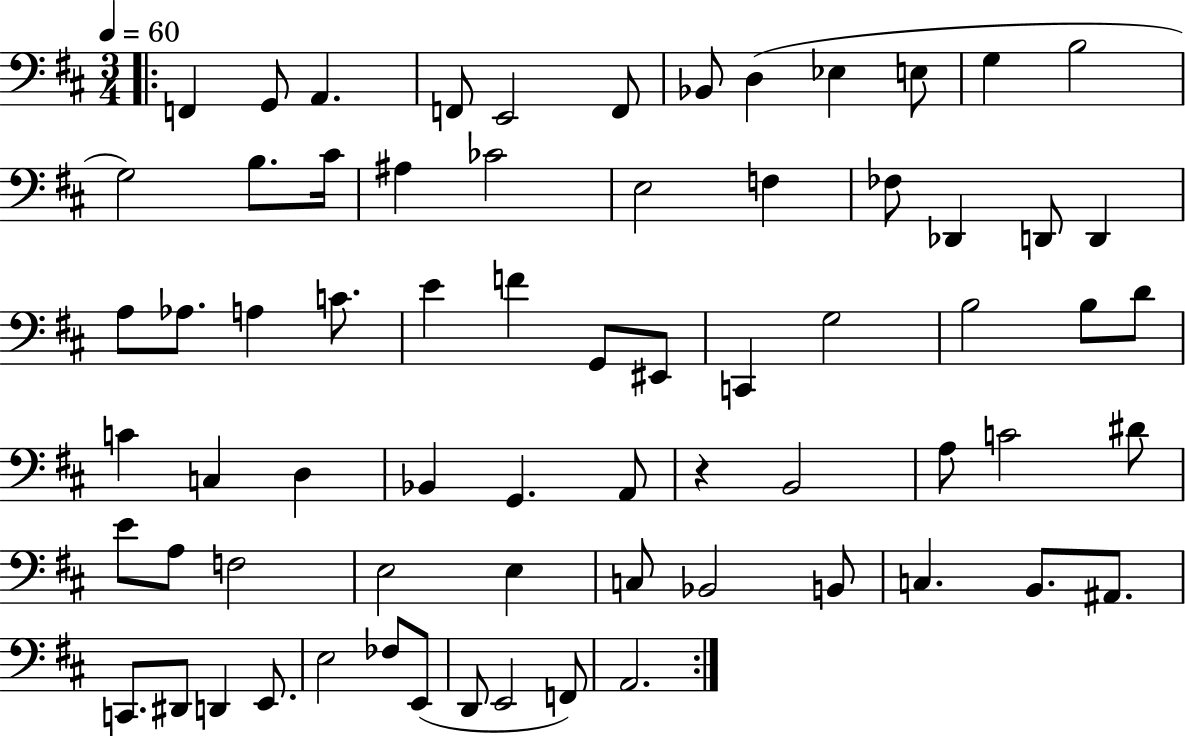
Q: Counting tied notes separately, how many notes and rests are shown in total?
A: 69